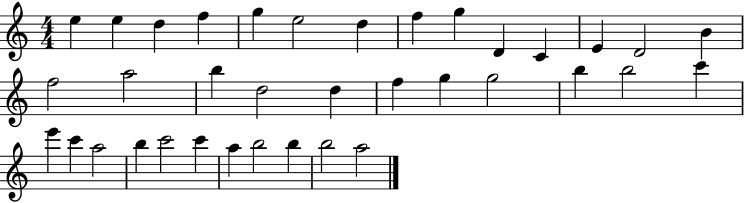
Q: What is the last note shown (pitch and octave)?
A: A5